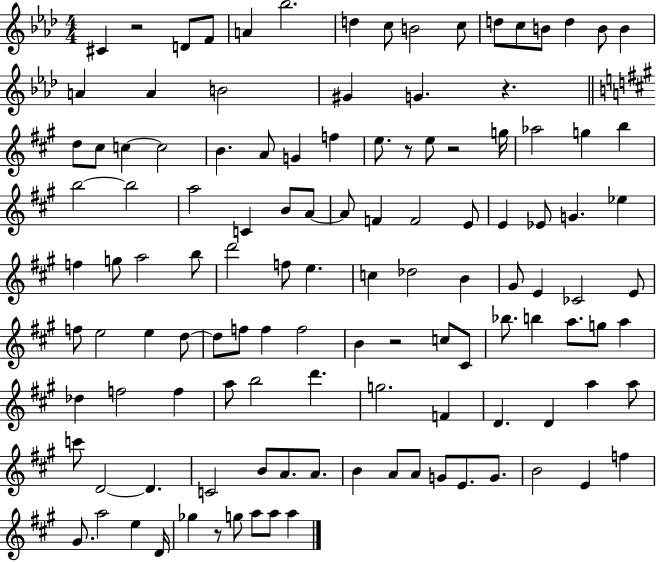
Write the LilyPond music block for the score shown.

{
  \clef treble
  \numericTimeSignature
  \time 4/4
  \key aes \major
  cis'4 r2 d'8 f'8 | a'4 bes''2. | d''4 c''8 b'2 c''8 | d''8 c''8 b'8 d''4 b'8 b'4 | \break a'4 a'4 b'2 | gis'4 g'4. r4. | \bar "||" \break \key a \major d''8 cis''8 c''4~ c''2 | b'4. a'8 g'4 f''4 | e''8. r8 e''8 r2 g''16 | aes''2 g''4 b''4 | \break b''2~ b''2 | a''2 c'4 b'8 a'8~ | a'8 f'4 f'2 e'8 | e'4 ees'8 g'4. ees''4 | \break f''4 g''8 a''2 b''8 | d'''2 f''8 e''4. | c''4 des''2 b'4 | gis'8 e'4 ces'2 e'8 | \break f''8 e''2 e''4 d''8~ | d''8 f''8 f''4 f''2 | b'4 r2 c''8 cis'8 | bes''8. b''4 a''8. g''8 a''4 | \break des''4 f''2 f''4 | a''8 b''2 d'''4. | g''2. f'4 | d'4. d'4 a''4 a''8 | \break c'''8 d'2~ d'4. | c'2 b'8 a'8. a'8. | b'4 a'8 a'8 g'8 e'8. g'8. | b'2 e'4 f''4 | \break gis'8. a''2 e''4 d'16 | ges''4 r8 g''8 a''8 a''8 a''4 | \bar "|."
}